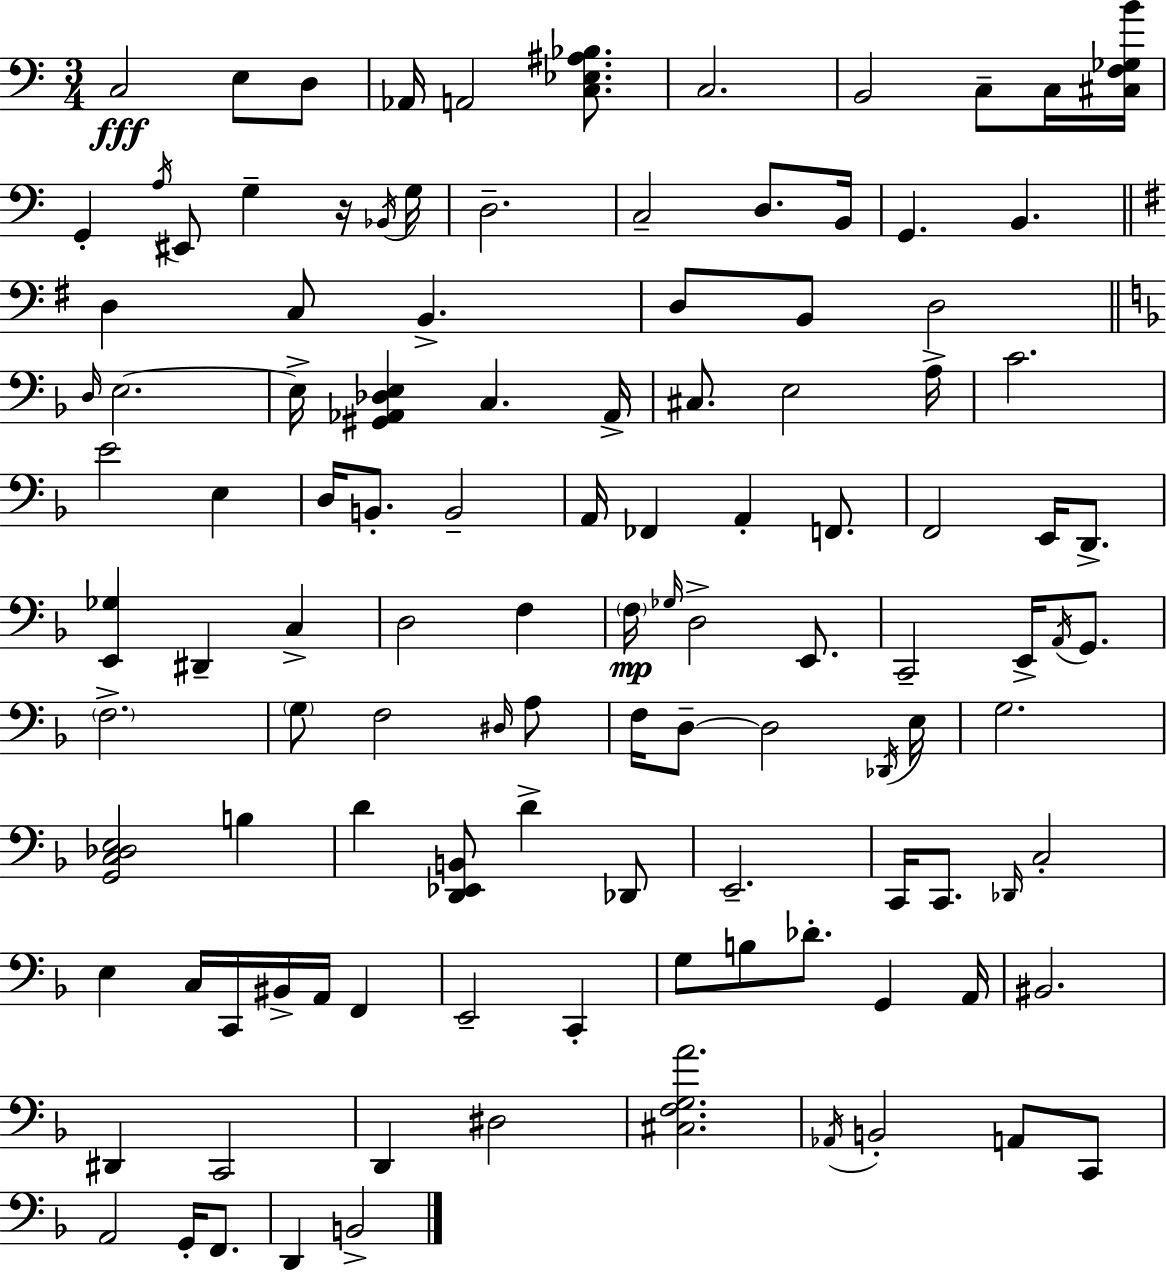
{
  \clef bass
  \numericTimeSignature
  \time 3/4
  \key c \major
  c2\fff e8 d8 | aes,16 a,2 <c ees ais bes>8. | c2. | b,2 c8-- c16 <cis f ges b'>16 | \break g,4-. \acciaccatura { a16 } eis,8 g4-- r16 \acciaccatura { bes,16 } g16 | d2.-- | c2-- d8. b,16 | g,4. b,4. | \break \bar "||" \break \key g \major d4 c8 b,4.-> | d8 b,8 d2 | \bar "||" \break \key d \minor \grace { d16 } e2.~ | e16-> <gis, aes, des e>4 c4. aes,16-> | cis8. e2 a16-> | c'2. | \break e'2 e4 | d16 b,8.-. b,2-- | a,16 fes,4 a,4-. f,8. | f,2 e,16 d,8.-> | \break <e, ges>4 dis,4-- c4-> | d2 f4 | \parenthesize f16\mp \grace { ges16 } d2-> e,8. | c,2-- e,16-> \acciaccatura { a,16 } g,8. | \break \parenthesize f2.-> | \parenthesize g8 f2 \grace { dis16 } a8 | f16 d8--~ d2 \acciaccatura { des,16 } e16 | g2. | \break <g, c des e>2 b4 | d'4 <d, ees, b,>8 d'4-> des,8 | e,2.-- | c,16 c,8. \grace { des,16 } c2-. | \break e4 c16 c,16 bis,16-> a,16 f,4 | e,2-- c,4-. | g8 b8 des'8.-. g,4 a,16 | bis,2. | \break dis,4 c,2 | d,4 dis2 | <cis f g a'>2. | \acciaccatura { aes,16 } b,2-. a,8 c,8 | \break a,2 g,16-. f,8. | d,4 b,2-> | \bar "|."
}